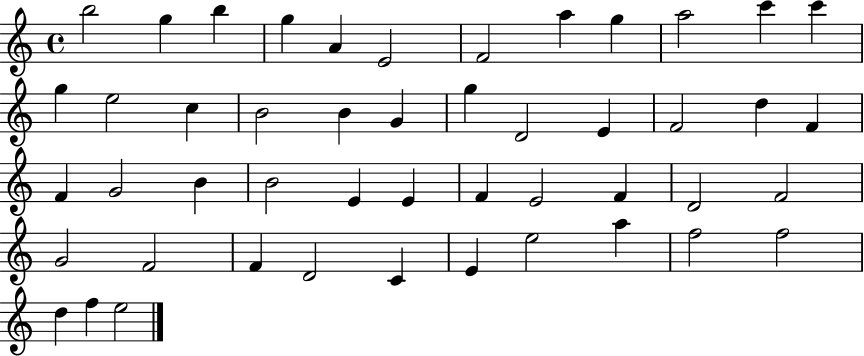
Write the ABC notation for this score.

X:1
T:
M:C
L:1/8
K:C
b4 g2 b2 | g2 A2 E4 | F4 a2 g2 | a4 c'2 c'2 |
g2 e4 c2 | B4 B2 G2 | g2 D4 E2 | F4 d2 F2 |
F2 G4 B2 | B4 E2 E2 | F2 E4 F2 | D4 F4 |
G4 F4 | F2 D4 C2 | E2 e4 a2 | f4 f4 |
d2 f2 e4 |]